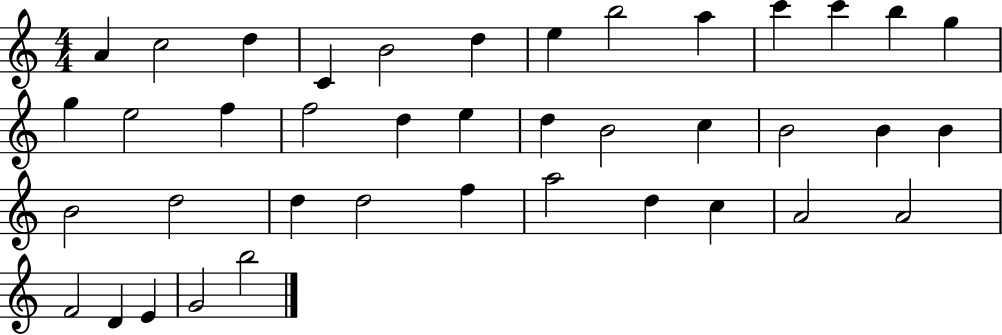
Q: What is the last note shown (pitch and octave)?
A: B5